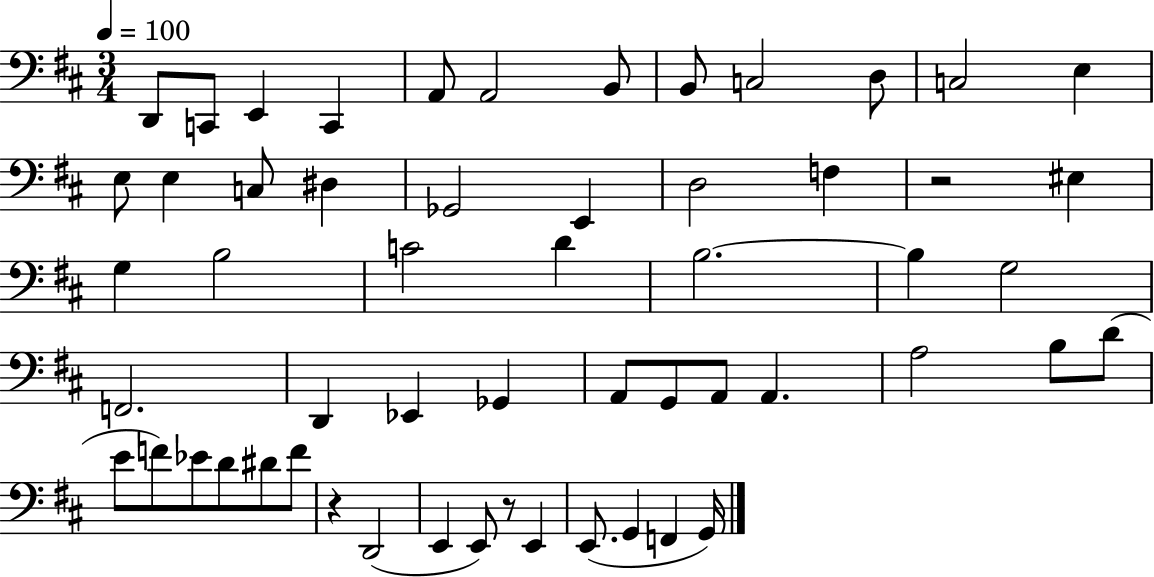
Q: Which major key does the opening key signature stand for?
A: D major